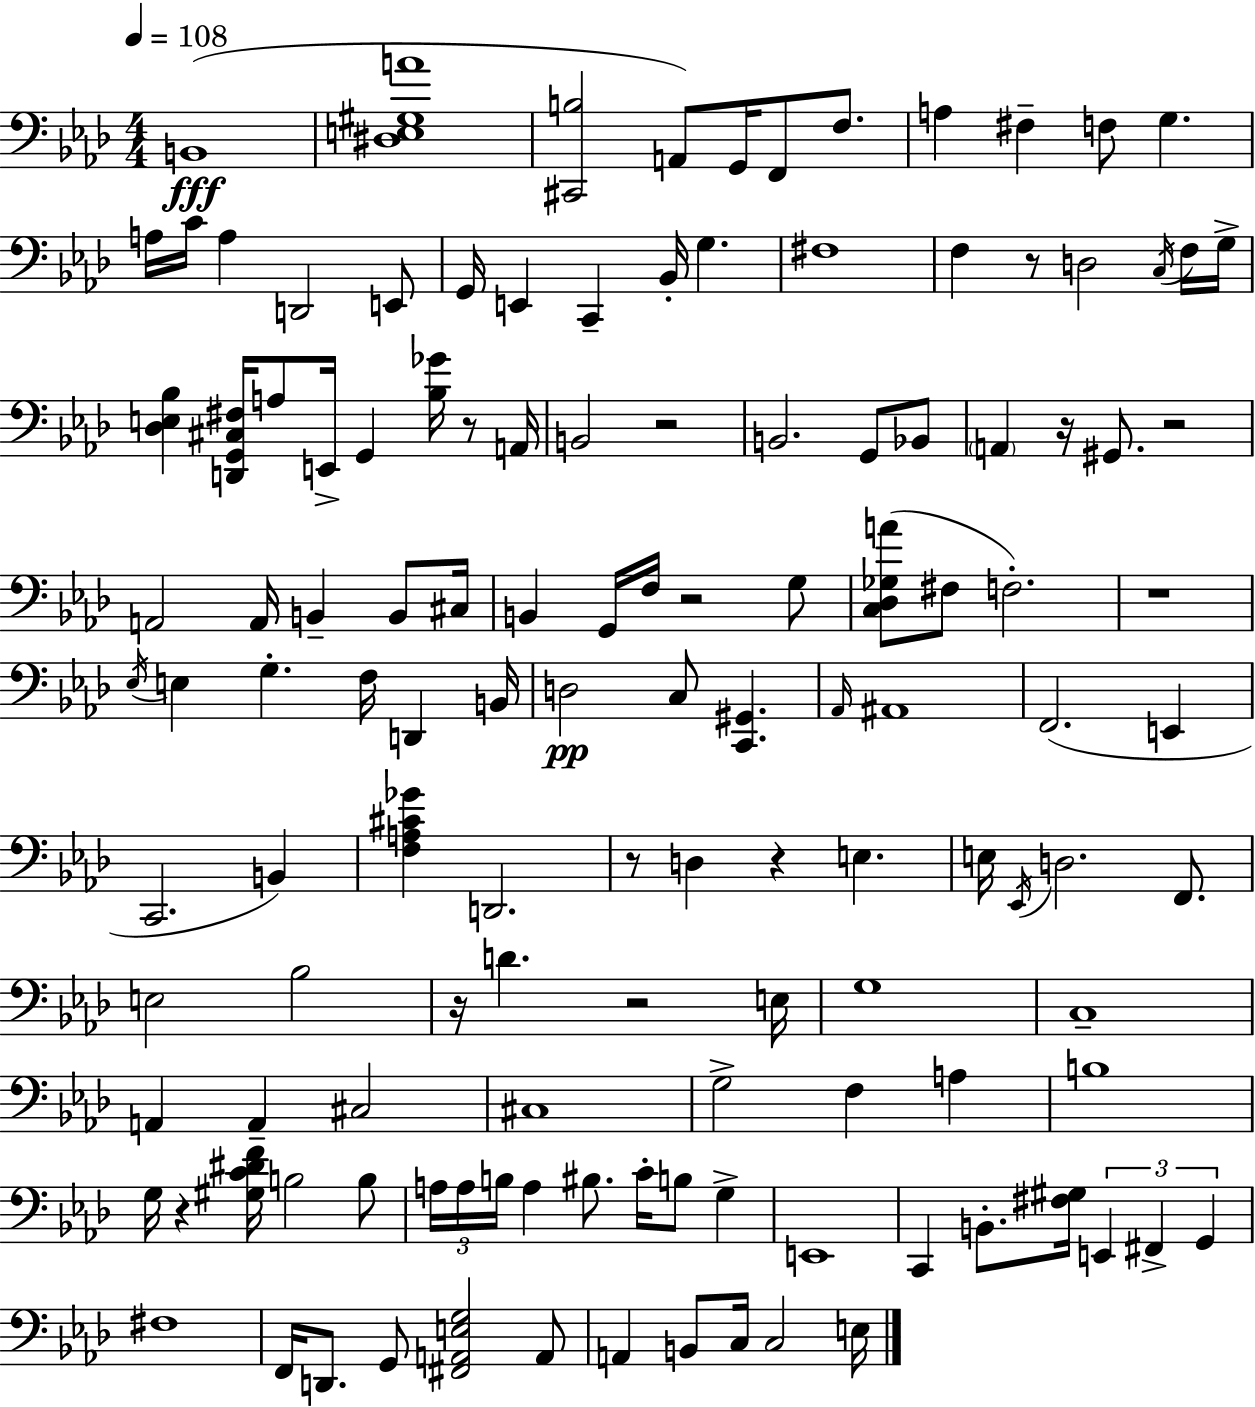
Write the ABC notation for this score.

X:1
T:
M:4/4
L:1/8
Q:1/4=108
K:Fm clef=bass
(!fff!=B,,8 | [^D,=E,^G,=A]8 | [^C,,=B,]4 =A,,) G,,/2 F,, F,3/2 | =A,2 !tenuto!^F,2 =F, G,3 |
=A,/2 C/2 =A,2 =D,,4 =E,, | G,,/2 =E,,2 !tenuto!C,,2 .B,,/2 G,3 | ^F,8 | F,2 z =D,4 {/C,/2} F,/2 !accent!G,/2 |
[D,=E,B,]2 [=D,,G,,^C,^F,]/2 =A, !accent!=E,,/2 G,,2 [B,_G]/2 z =A,,/2 | =B,,4 z4 | =B,,6 G,, _B,, | =A,,2 z/2 ^G,,3/2 z4 |
=A,,4 =A,,/2 !tenuto!=B,,2 =B,, ^C,/2 | =B,,2 G,,/2 F,/2 z4 G, | ([C,D,_G,=A] ^F, .=F,6) | z8 |
{/E,/2} =E,2 .G,3 F,/2 =D,,2 =B,,/2 | !pp!=D,4 C, [C,,^G,,]3 | {A,,/2} ^A,,8 | (F,,6 =E,,2 |
C,,6 =B,,2) | [F,=A,^C_G]2 =D,,6 | z =D,2 z2 =E,3 | =E,/2 {/_E,,/2} =D,6 F,,3/2 |
=E,4 B,4 | z/2 =D3 z4 =E,/2 | G,8 | !tenuto!C,8 |
=A,,2 !tenuto!=A,,2 ^C,4 | ^C,8 | !accent!G,4 F,2 =A,2 | =B,8 |
G,/2 z2 [^G,C^DF]/2 =B,4 =B, | (3=A,/2 =A,/2 =B,/2 =A,2 ^B,3/2 .C/2 =B, !accent!G,2 | =E,,8 | C,,2 .=B,,3/2 [^F,^G,]/2 (3=E,,2 !accent!^F,,2 =G,,2 |
^F,8 | F,,/2 =D,,3/2 G,, [^F,,=A,,=E,G,]4 =A,, | =A,,2 =B,, C,/2 C,4 =E,/2 |]